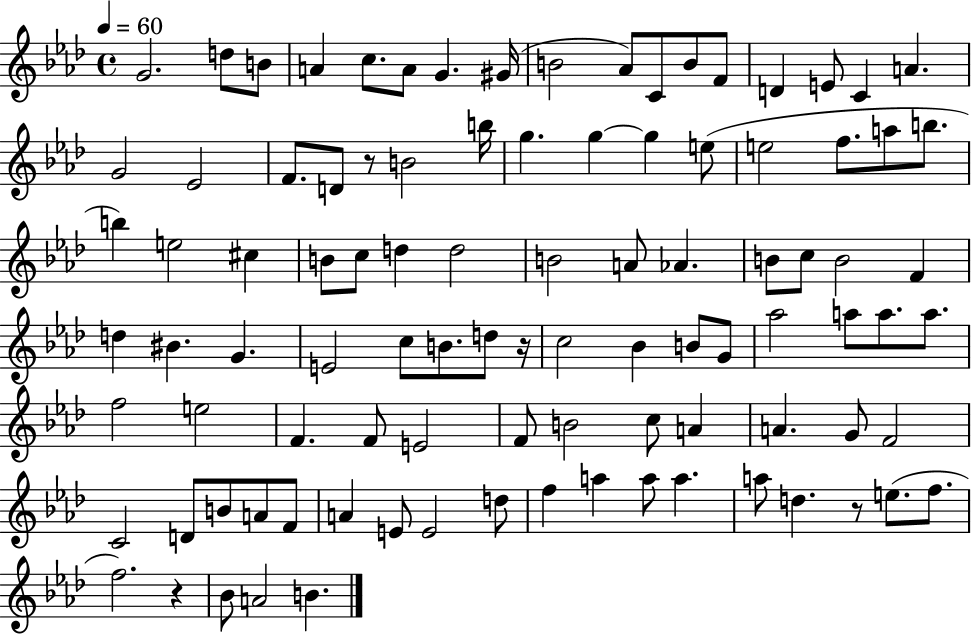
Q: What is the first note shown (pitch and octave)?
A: G4